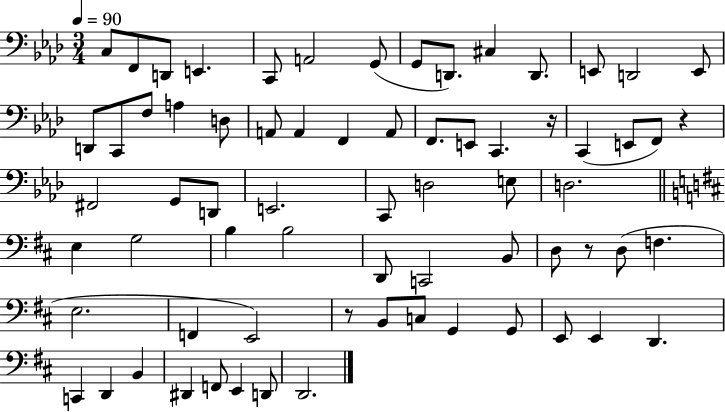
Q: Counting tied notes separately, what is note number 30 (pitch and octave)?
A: F#2